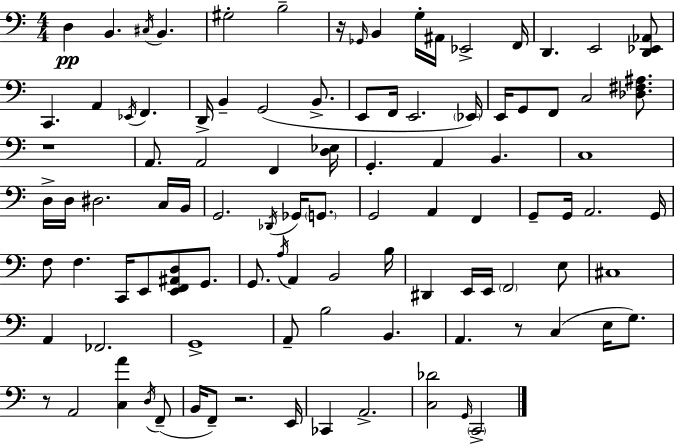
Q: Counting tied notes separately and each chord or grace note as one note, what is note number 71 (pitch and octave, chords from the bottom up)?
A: F2